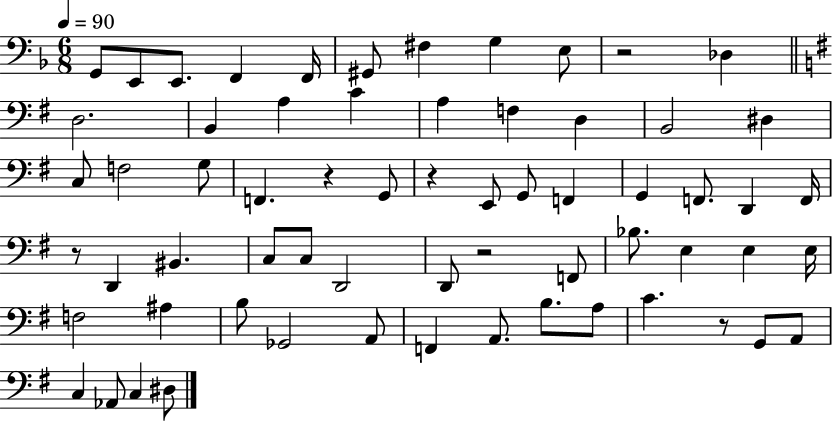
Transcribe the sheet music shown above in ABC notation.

X:1
T:
M:6/8
L:1/8
Q:1/4=90
K:F clef=bass
G,, E,, E,,3/2 F,,2 F,,/2 | ^G,, ^F,2 =G,2 E, | z4 _D,2 ||
K:G clef=bass
D,6 | B,,2 A,2 C2 | A,2 =F,2 D,2 | B,,4 ^D,2 |
C, =F,4 G, | =F,,3 z2 G,, | z2 E,, G,, =F,,2 | G,,2 =F,,3/2 D,,2 =F,,/2 |
z D,,2 ^B,,3 | C, C, D,,4 | D,, z4 =F,, | _B,3/2 E,2 E,2 E,/2 |
=F,4 ^A,2 | B, _G,,4 A,, | =F,,2 A,,3/2 B,3/2 A, | C3 z G,, A,, |
C,2 _A,, C,2 ^D, |]